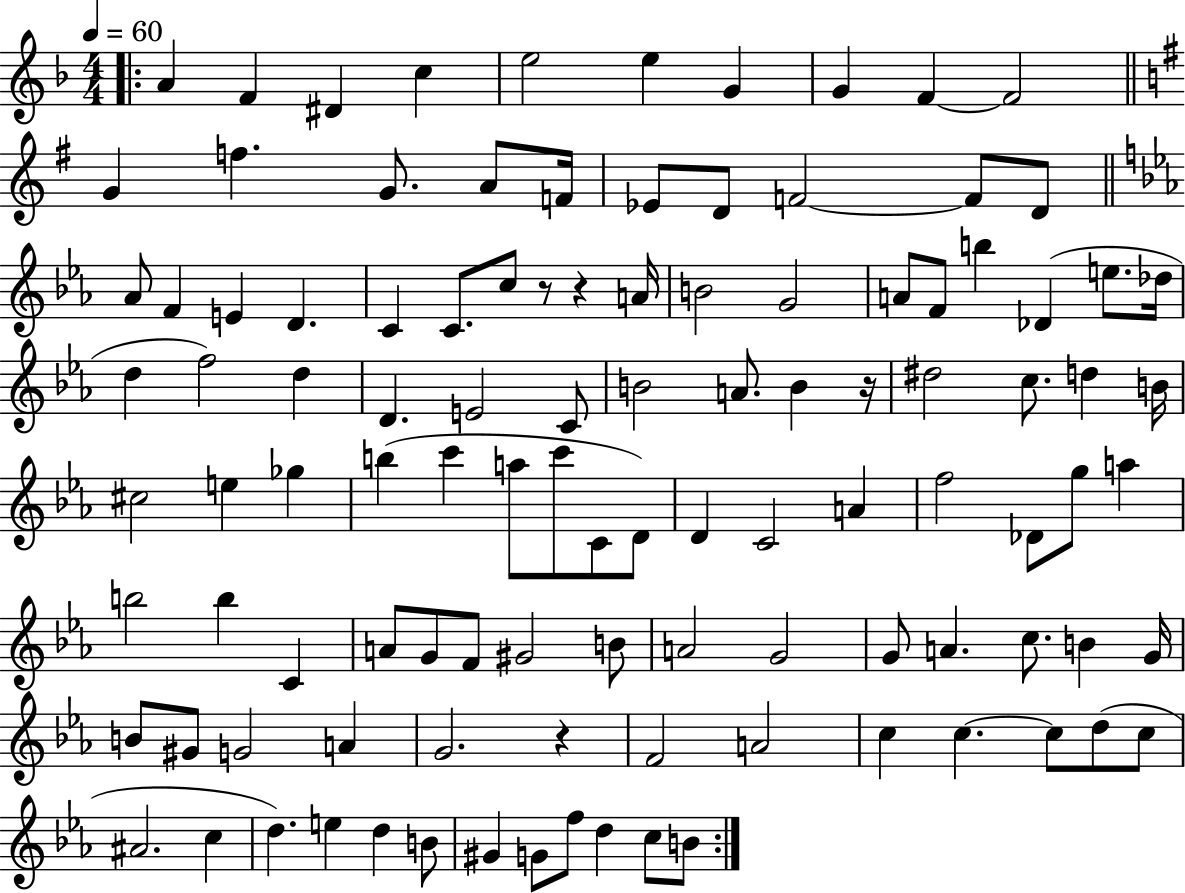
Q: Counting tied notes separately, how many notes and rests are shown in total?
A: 108